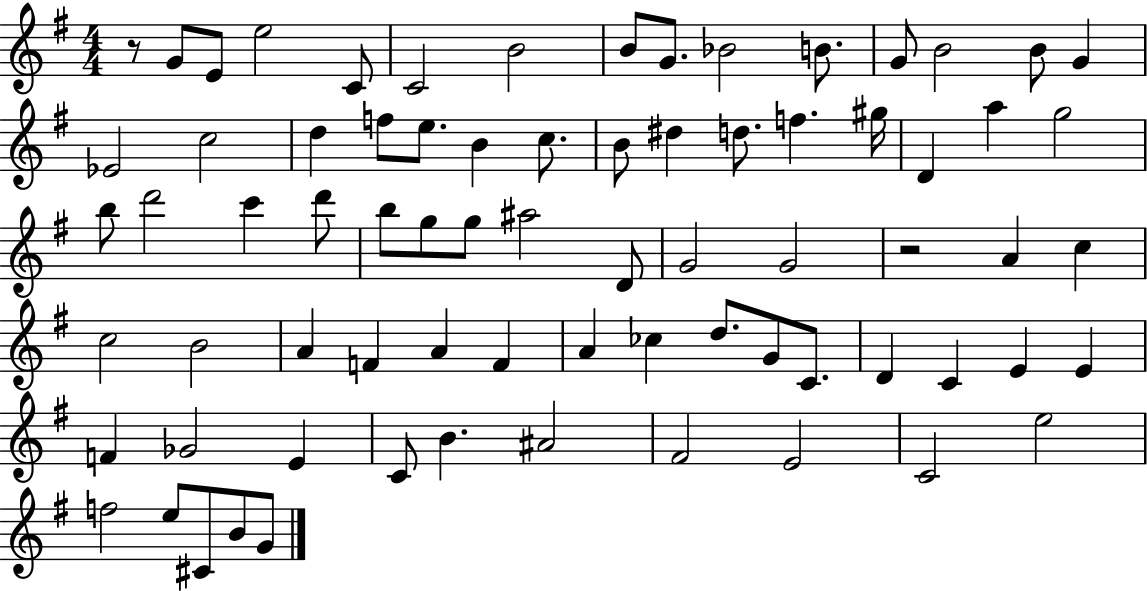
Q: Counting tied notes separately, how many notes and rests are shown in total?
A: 74